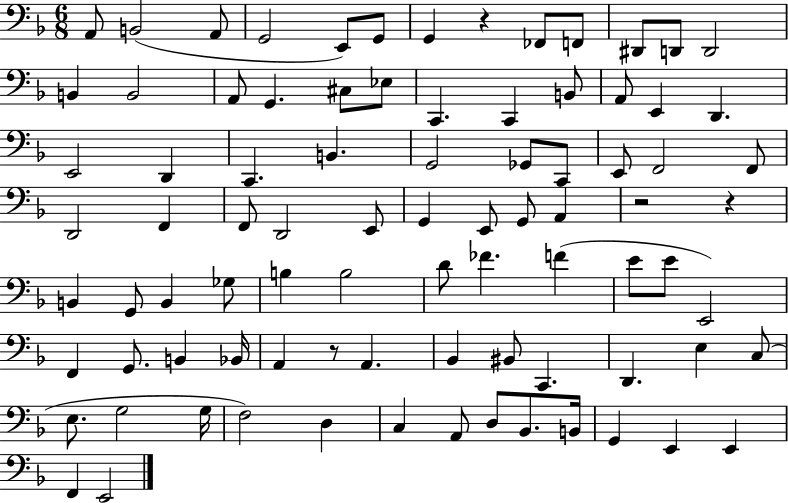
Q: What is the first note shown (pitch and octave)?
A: A2